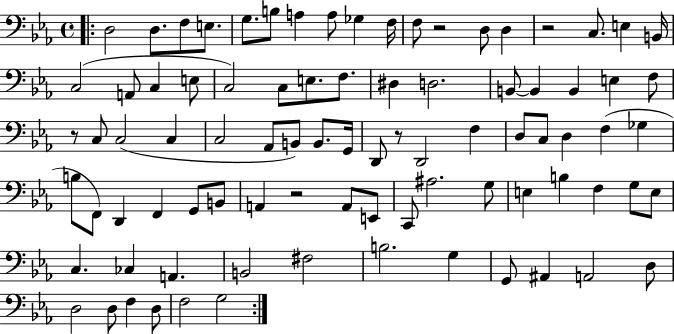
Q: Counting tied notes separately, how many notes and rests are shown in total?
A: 86